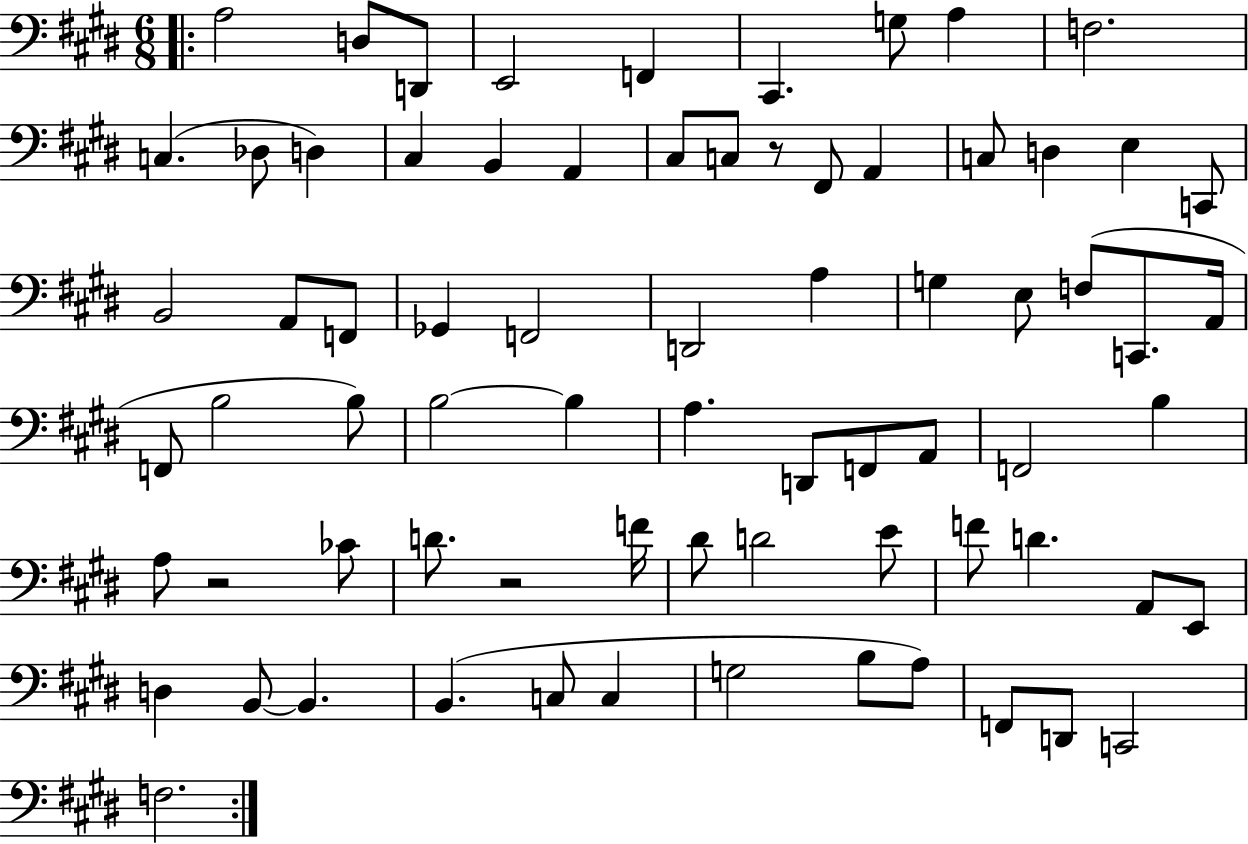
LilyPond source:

{
  \clef bass
  \numericTimeSignature
  \time 6/8
  \key e \major
  \repeat volta 2 { \bar ".|:" a2 d8 d,8 | e,2 f,4 | cis,4. g8 a4 | f2. | \break c4.( des8 d4) | cis4 b,4 a,4 | cis8 c8 r8 fis,8 a,4 | c8 d4 e4 c,8 | \break b,2 a,8 f,8 | ges,4 f,2 | d,2 a4 | g4 e8 f8( c,8. a,16 | \break f,8 b2 b8) | b2~ b4 | a4. d,8 f,8 a,8 | f,2 b4 | \break a8 r2 ces'8 | d'8. r2 f'16 | dis'8 d'2 e'8 | f'8 d'4. a,8 e,8 | \break d4 b,8~ b,4. | b,4.( c8 c4 | g2 b8 a8) | f,8 d,8 c,2 | \break f2. | }
}